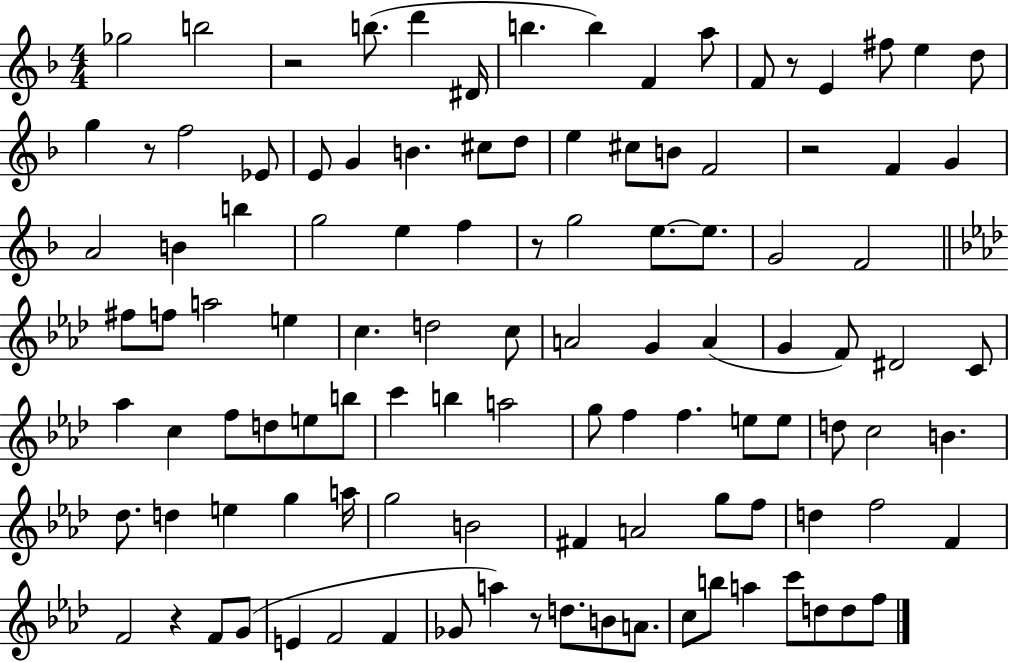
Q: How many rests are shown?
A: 7